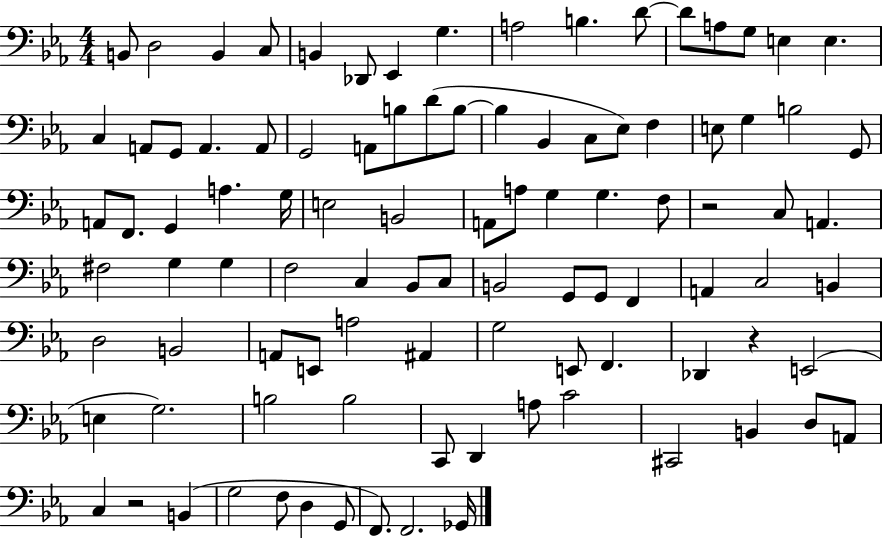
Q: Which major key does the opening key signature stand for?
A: Eb major